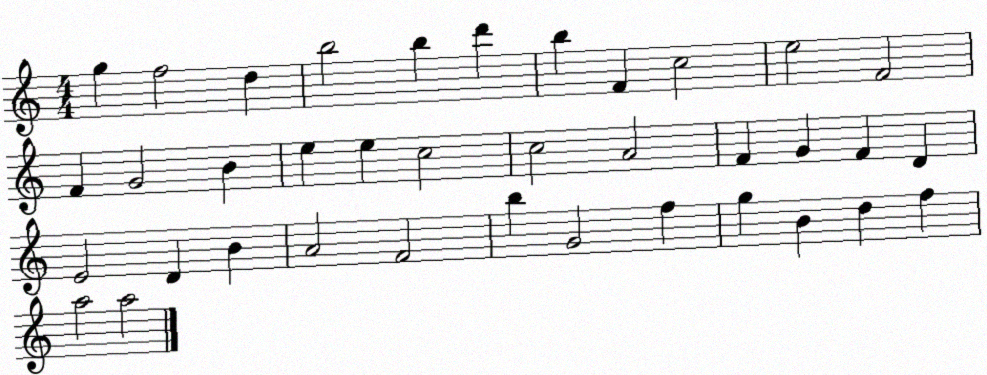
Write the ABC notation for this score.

X:1
T:
M:4/4
L:1/8
K:C
g2 f4 d2 | b4 b2 d'2 | b2 F2 c4 | e4 F4 |
F2 G4 B2 | e2 e2 c4 | c4 A4 | F2 G2 F2 D2 |
E4 D2 B2 | A4 F4 | b2 G4 f2 | g2 B2 d2 f2 |
a4 a4 |]